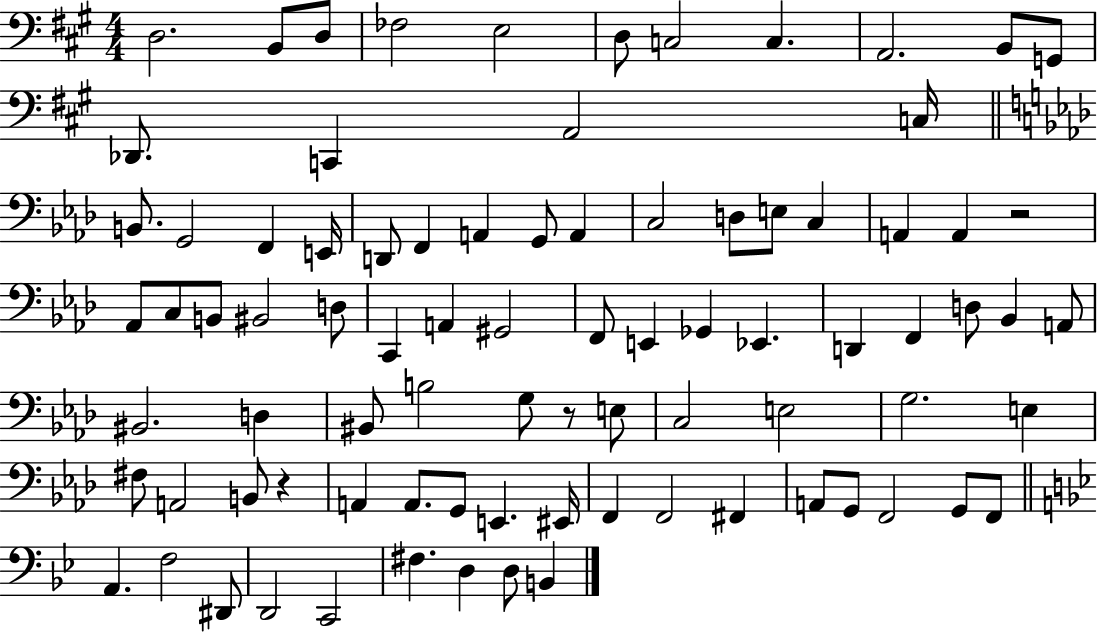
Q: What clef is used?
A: bass